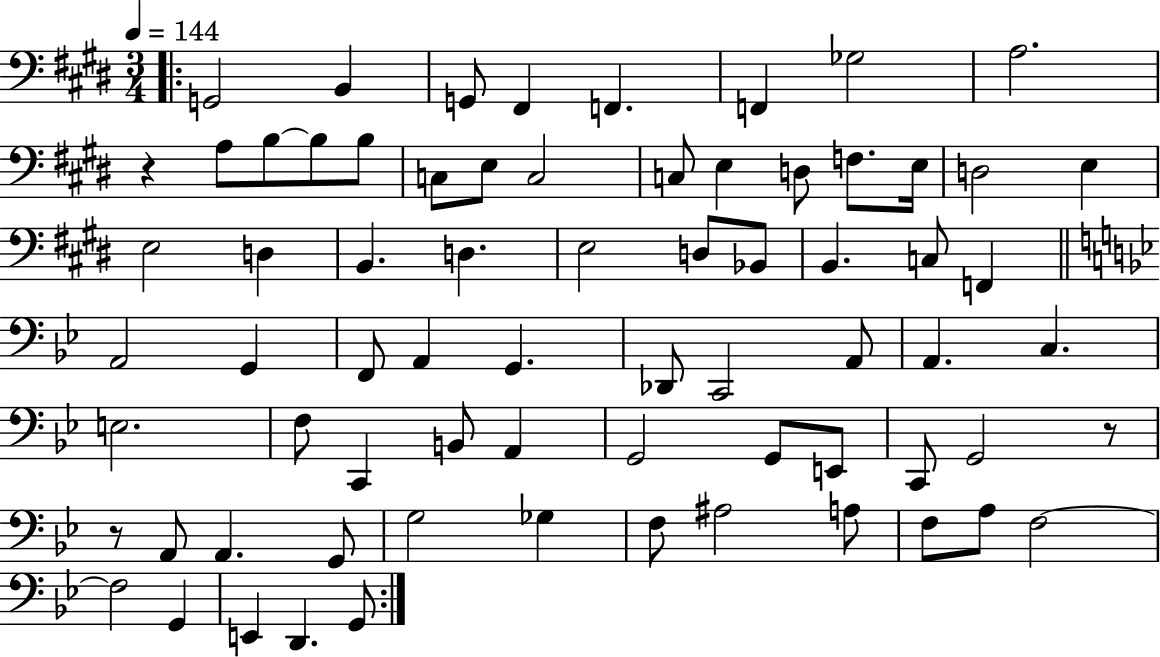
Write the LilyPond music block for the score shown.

{
  \clef bass
  \numericTimeSignature
  \time 3/4
  \key e \major
  \tempo 4 = 144
  \repeat volta 2 { \bar ".|:" g,2 b,4 | g,8 fis,4 f,4. | f,4 ges2 | a2. | \break r4 a8 b8~ b8 b8 | c8 e8 c2 | c8 e4 d8 f8. e16 | d2 e4 | \break e2 d4 | b,4. d4. | e2 d8 bes,8 | b,4. c8 f,4 | \break \bar "||" \break \key bes \major a,2 g,4 | f,8 a,4 g,4. | des,8 c,2 a,8 | a,4. c4. | \break e2. | f8 c,4 b,8 a,4 | g,2 g,8 e,8 | c,8 g,2 r8 | \break r8 a,8 a,4. g,8 | g2 ges4 | f8 ais2 a8 | f8 a8 f2~ | \break f2 g,4 | e,4 d,4. g,8 | }
}